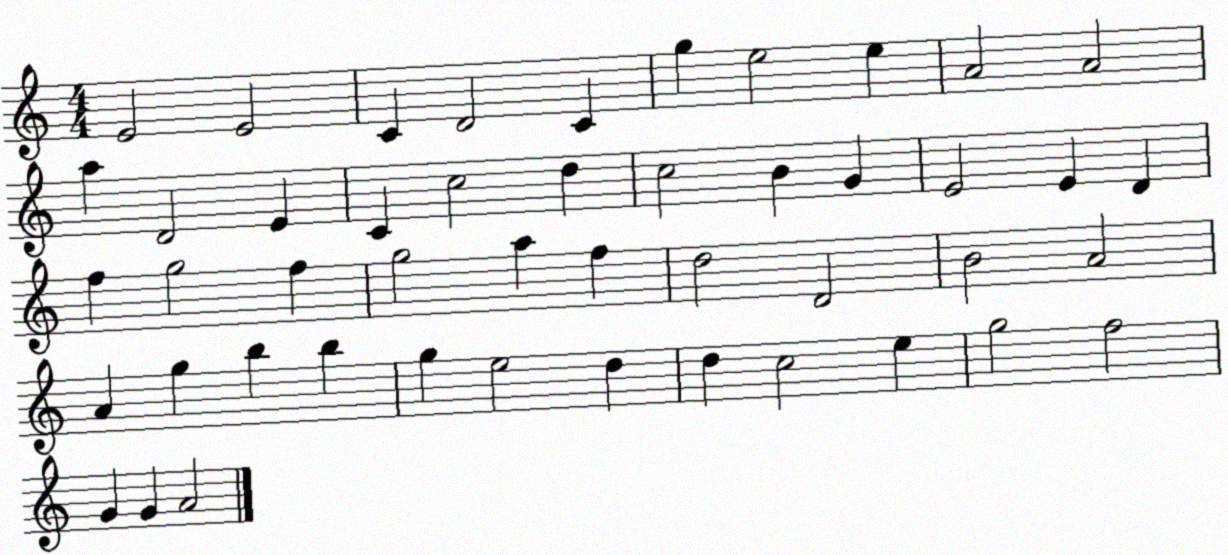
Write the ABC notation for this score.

X:1
T:
M:4/4
L:1/8
K:C
E4 E4 | C2 D4 C2 | g2 e4 e2 | A4 A4 |
a2 D4 E2 | C2 c4 d2 | c4 B2 G2 | E4 E2 D2 |
f2 g4 f2 | g4 a2 f2 | d4 D4 | B4 A4 |
A2 g2 b2 b2 | g2 e4 d2 | d2 c4 e2 | g4 f4 |
G2 G2 A4 |]